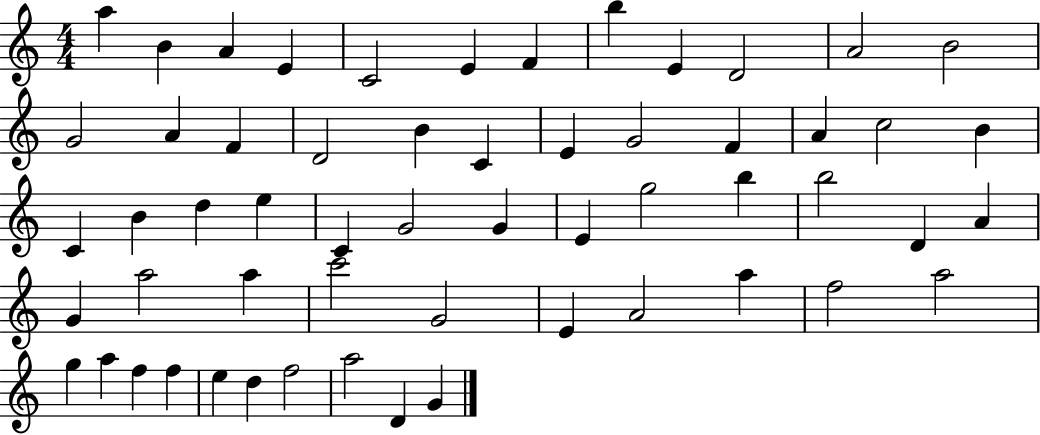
X:1
T:
M:4/4
L:1/8
K:C
a2 B2 A2 E2 | C4 E2 F2 | b2 E2 D4 | A4 B4 |
G4 A2 F2 | D4 B2 C2 | E2 G4 F2 | A2 c4 B2 |
C2 B2 d2 e2 | C2 G4 G2 | E2 g4 b2 | b4 D2 A2 |
G2 a4 a2 | c'4 G4 | E2 A4 a2 | f4 a4 |
g2 a2 f2 f2 | e2 d2 f4 | a4 D2 G2 |]